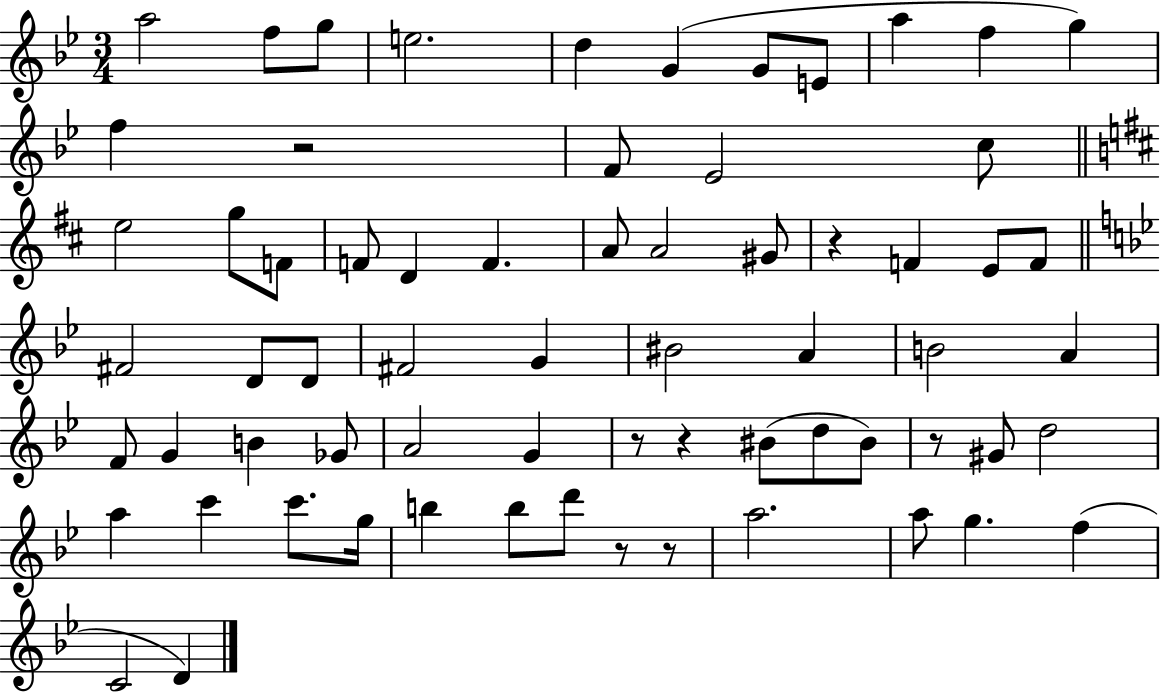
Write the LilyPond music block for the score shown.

{
  \clef treble
  \numericTimeSignature
  \time 3/4
  \key bes \major
  a''2 f''8 g''8 | e''2. | d''4 g'4( g'8 e'8 | a''4 f''4 g''4) | \break f''4 r2 | f'8 ees'2 c''8 | \bar "||" \break \key d \major e''2 g''8 f'8 | f'8 d'4 f'4. | a'8 a'2 gis'8 | r4 f'4 e'8 f'8 | \break \bar "||" \break \key bes \major fis'2 d'8 d'8 | fis'2 g'4 | bis'2 a'4 | b'2 a'4 | \break f'8 g'4 b'4 ges'8 | a'2 g'4 | r8 r4 bis'8( d''8 bis'8) | r8 gis'8 d''2 | \break a''4 c'''4 c'''8. g''16 | b''4 b''8 d'''8 r8 r8 | a''2. | a''8 g''4. f''4( | \break c'2 d'4) | \bar "|."
}